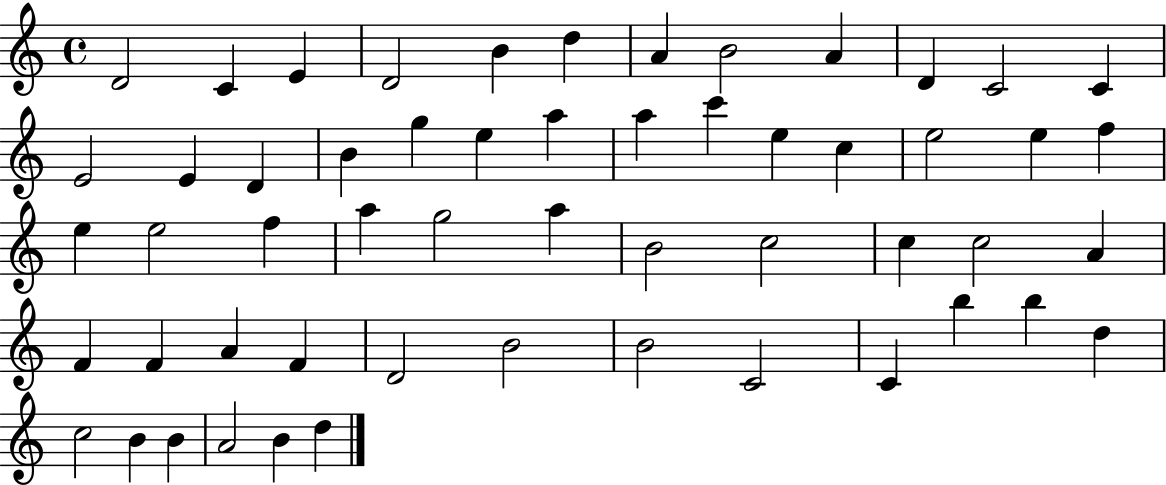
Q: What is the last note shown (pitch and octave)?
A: D5